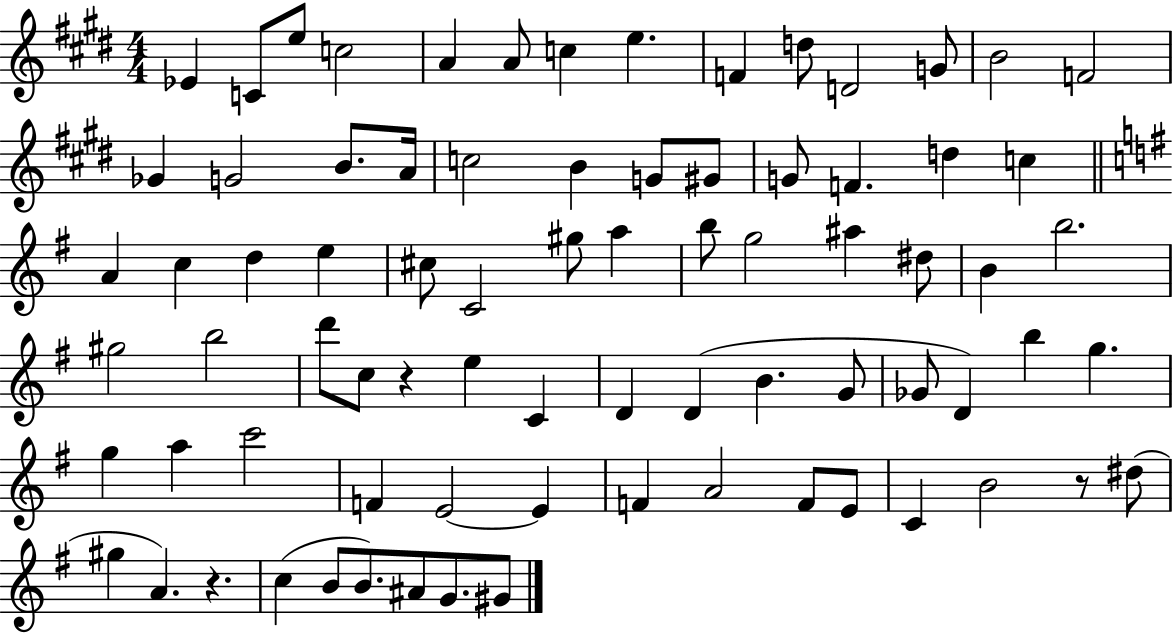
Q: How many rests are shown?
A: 3